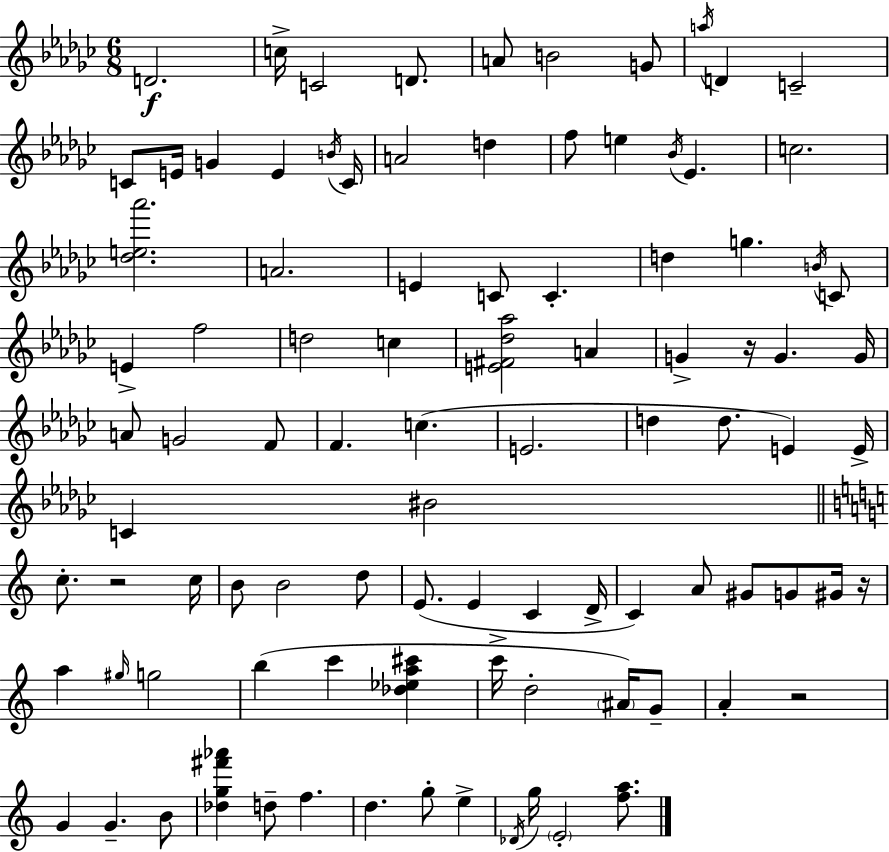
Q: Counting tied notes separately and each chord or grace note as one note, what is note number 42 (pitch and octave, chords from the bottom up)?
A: A4